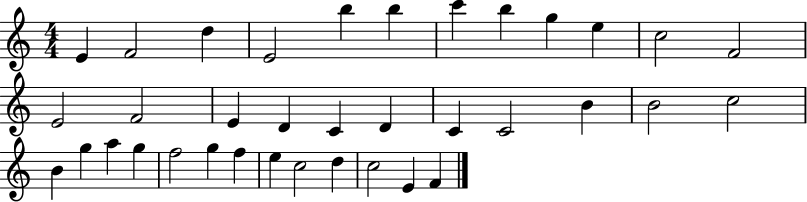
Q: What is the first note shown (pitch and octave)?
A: E4